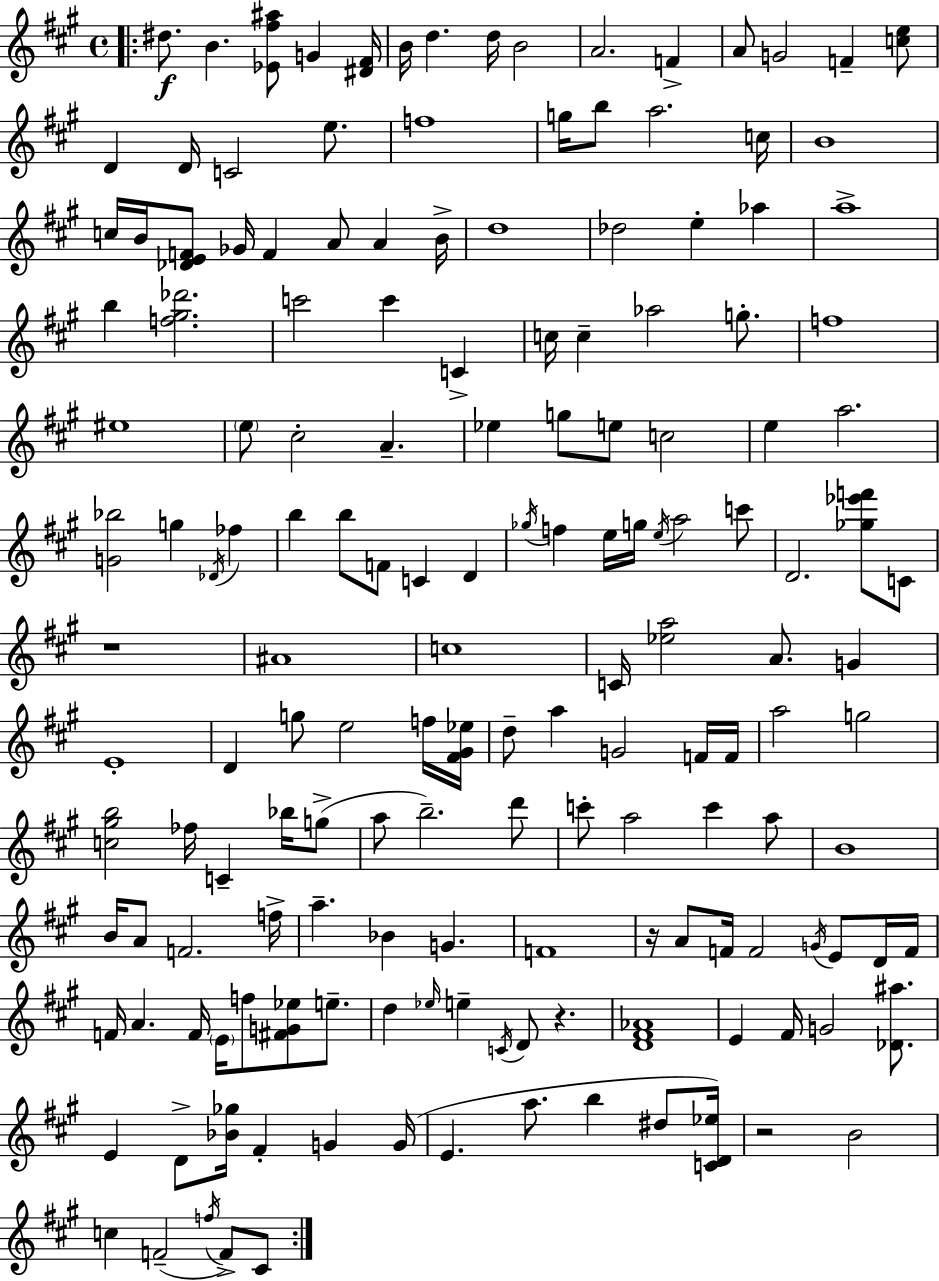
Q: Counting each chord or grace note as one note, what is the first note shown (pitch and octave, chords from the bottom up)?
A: D#5